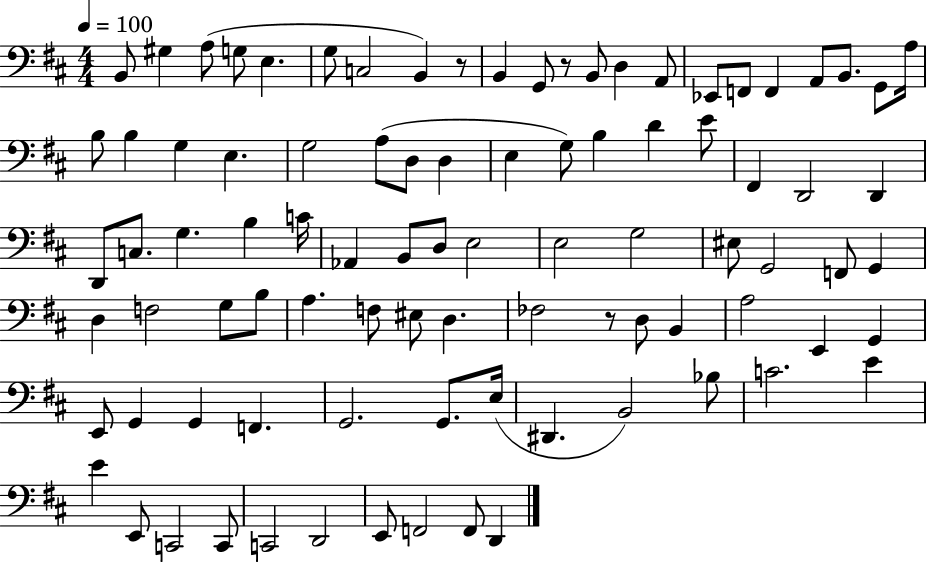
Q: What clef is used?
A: bass